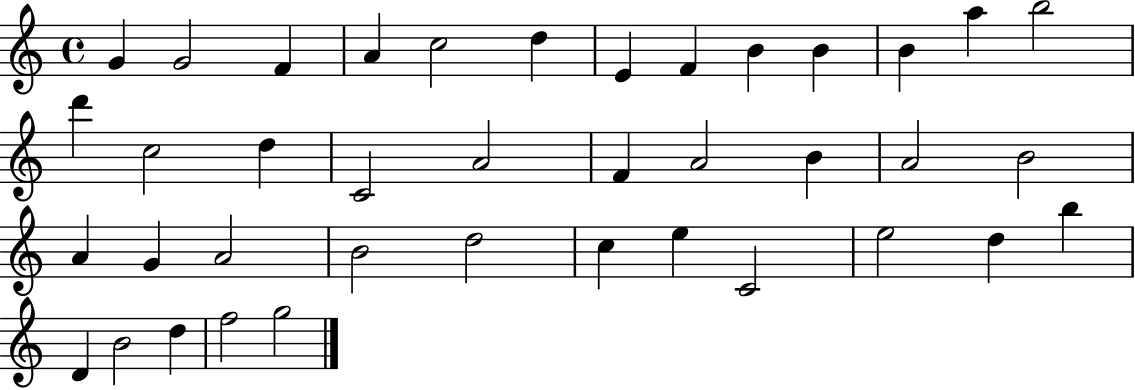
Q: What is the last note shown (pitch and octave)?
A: G5